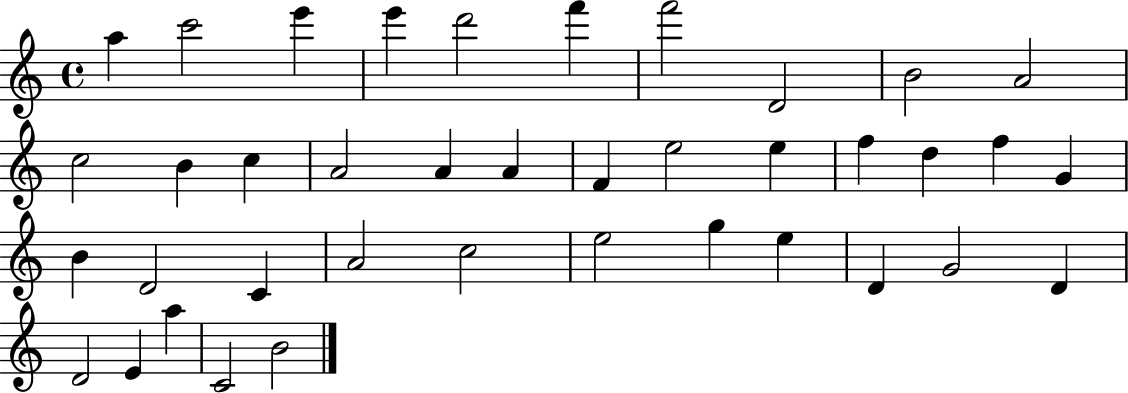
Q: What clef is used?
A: treble